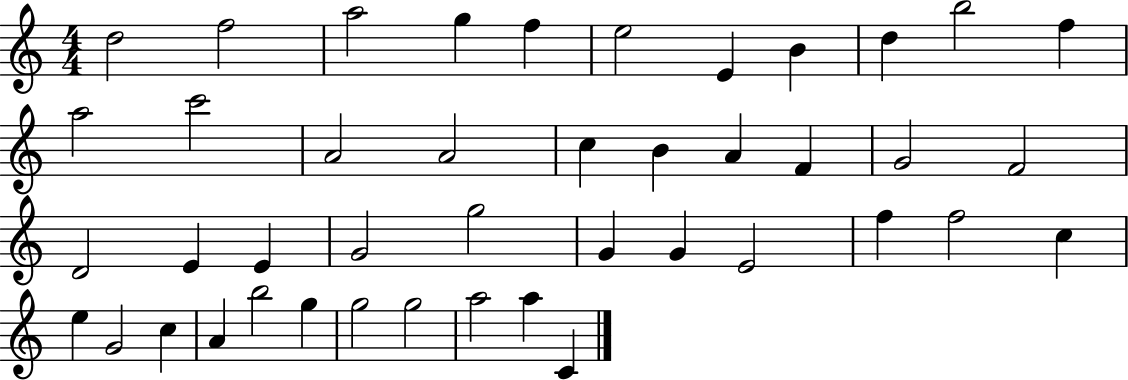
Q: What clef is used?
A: treble